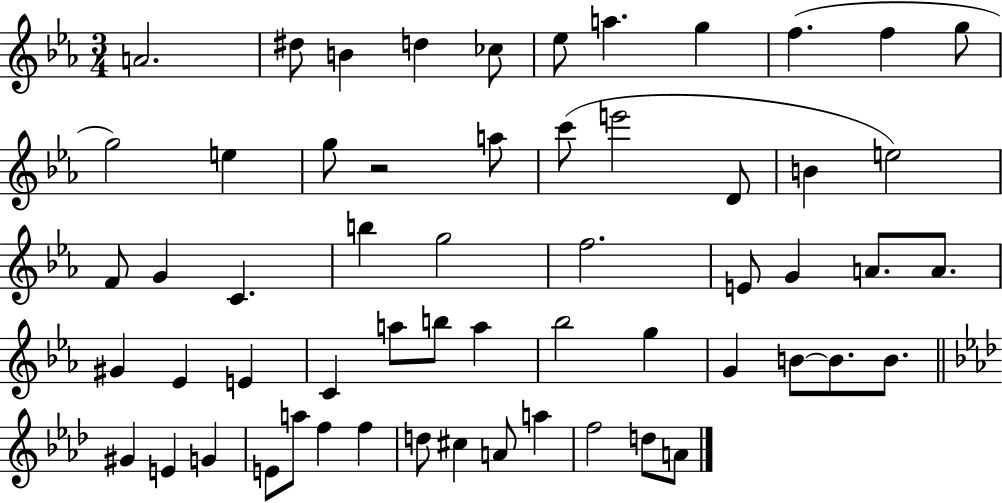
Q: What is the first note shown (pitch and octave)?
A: A4